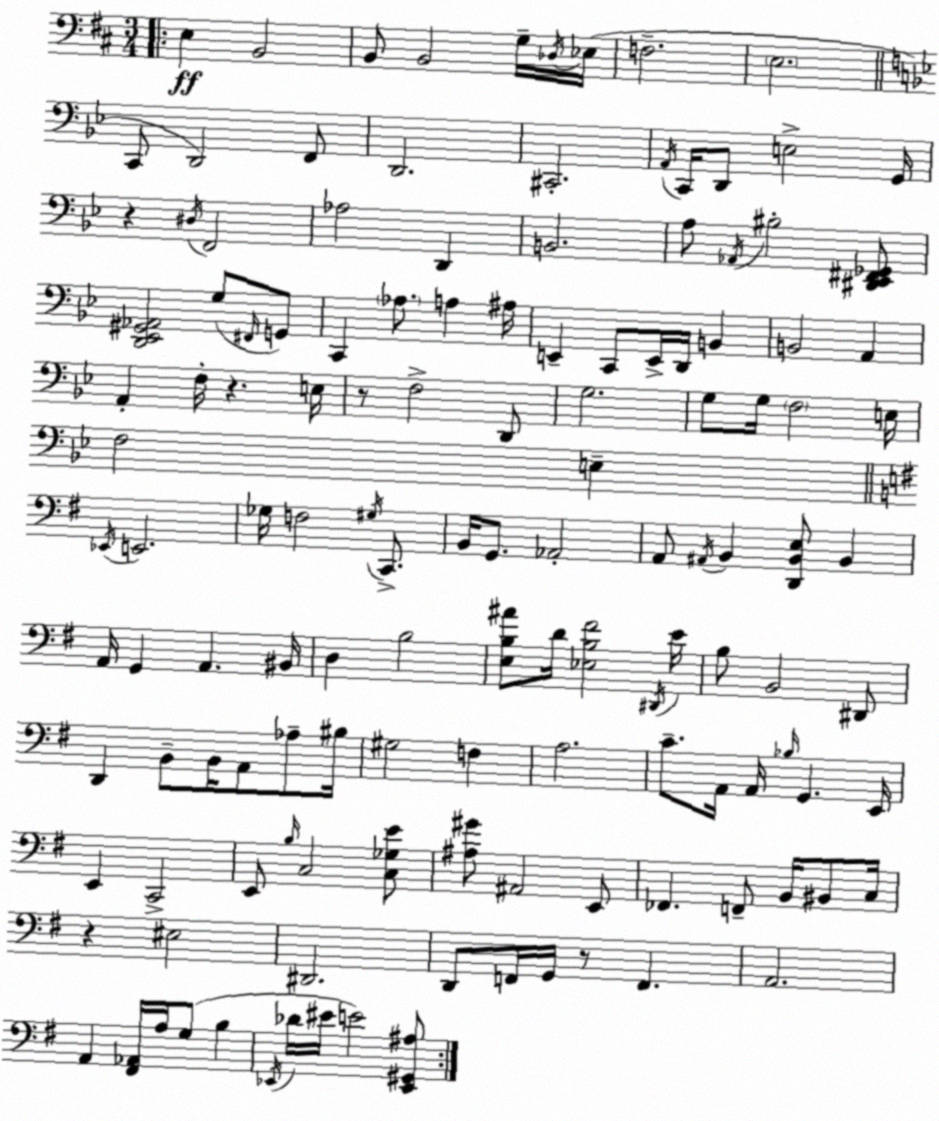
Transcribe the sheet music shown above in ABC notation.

X:1
T:
M:3/4
L:1/8
K:D clef=bass
|: !ff!E,2 B,,4 | B,, B,,4 !tenuto!G,/2 {/_D,/2} (_E,/2 | !tenuto!=F,6 | E,6 ||
K:Gm clef=bass
C,, D,,4) F,, | D,,6 | .^C,,6 | {/A,,/2} C,,/2 D,, !accent!=E,4 G,,/2 |
z2 {/^D,/2} F,,4 | _A,4 D,,2 | =B,,6 | A, {/_A,,/2} .^B,4 [^D,,E,,^F,,_G,,] |
[D,,E,,^G,,_A,,]4 (=G, {^F,,/2} =G,,) | C,,2 _A,3/2 =A,2 ^A,/2 | !tenuto!=E,,2 C,, !accent!=E,,/2 D,,/2 =B,,2 | =B,,4 A,,2 |
.A,,2 .F,/2 z3 =E,/2 | z !accent!F,4 D,, | G,6 | G, G,/2 F,4 =E,/2 |
F,4 !tenuto!=E,2 ||
K:G clef=bass
{/_E,,/2} =E,,6 | _G,/2 =F,4 {/^G,/2} !accent!C,,3/2 | B,,/2 G,,3/2 ._A,,4 | A,, {/^A,,/2} B,,2 [D,,B,,E,] B,,2 |
A,,/2 G,,2 A,,3 ^B,,/2 | D,2 B,4 | [E,B,^A] D/2 [_E,B,F]4 {/^D,,/2} =E/2 | B, B,,4 ^D,, |
D,,2 !tenuto!B,, B,,/2 A,, !tenuto!_A, ^B,/2 | ^G,4 =F,2 | A,6 | !tenuto!C3/2 A,,/2 A,,/2 {_B,/2} G,,3 E,,/2 |
E,,2 !accent!C,,4 | E,, {B,/2} C,4 [C,_G,E] | [^A,^G] ^A,,4 E,, | _F,,3 !tenuto!=F,, B,,/2 ^B,, C,/2 |
z2 ^E,4 | ^D,,6 | D,, =F,,/2 G,,/2 z =F,,3 | A,,6 |
A,,2 [F,,_A,,]/2 =A,/2 (G, B,2 | {/_E,,/2} _D/2 ^E/2 =E4) [_E,,^G,,^A,] :|